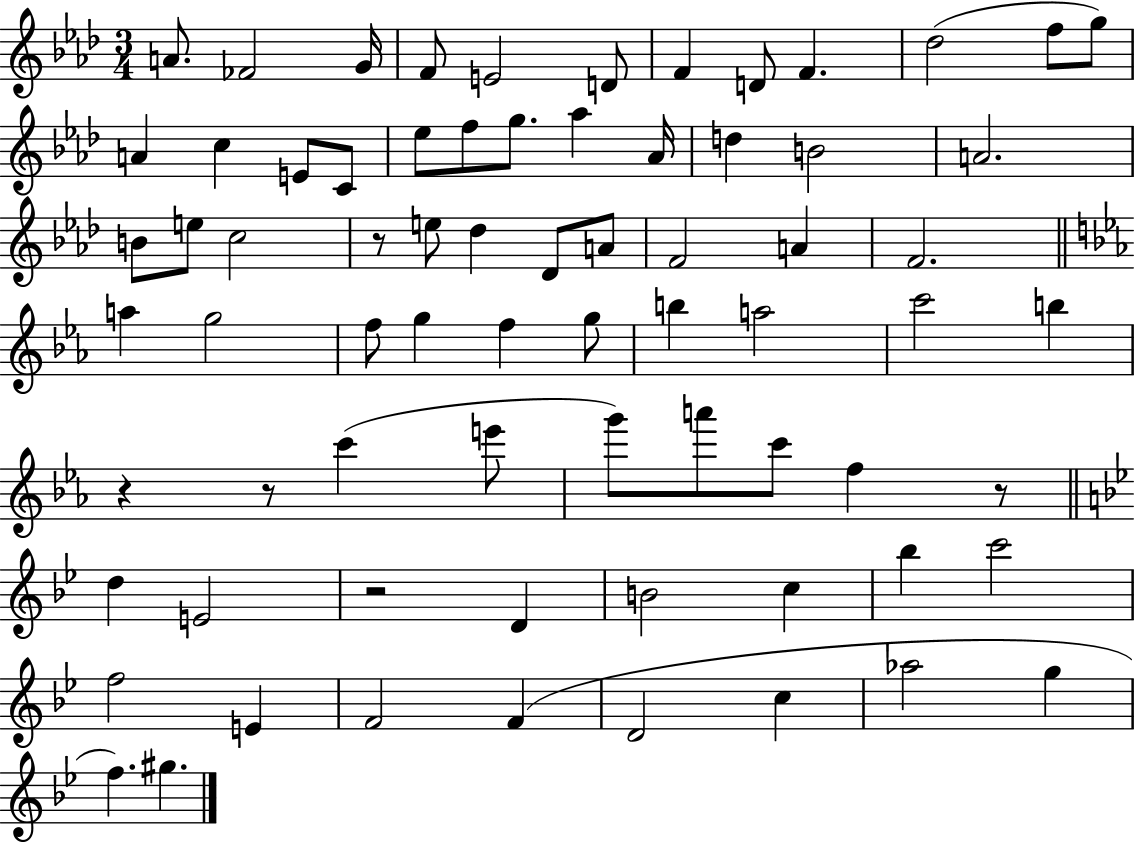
A4/e. Fb4/h G4/s F4/e E4/h D4/e F4/q D4/e F4/q. Db5/h F5/e G5/e A4/q C5/q E4/e C4/e Eb5/e F5/e G5/e. Ab5/q Ab4/s D5/q B4/h A4/h. B4/e E5/e C5/h R/e E5/e Db5/q Db4/e A4/e F4/h A4/q F4/h. A5/q G5/h F5/e G5/q F5/q G5/e B5/q A5/h C6/h B5/q R/q R/e C6/q E6/e G6/e A6/e C6/e F5/q R/e D5/q E4/h R/h D4/q B4/h C5/q Bb5/q C6/h F5/h E4/q F4/h F4/q D4/h C5/q Ab5/h G5/q F5/q. G#5/q.